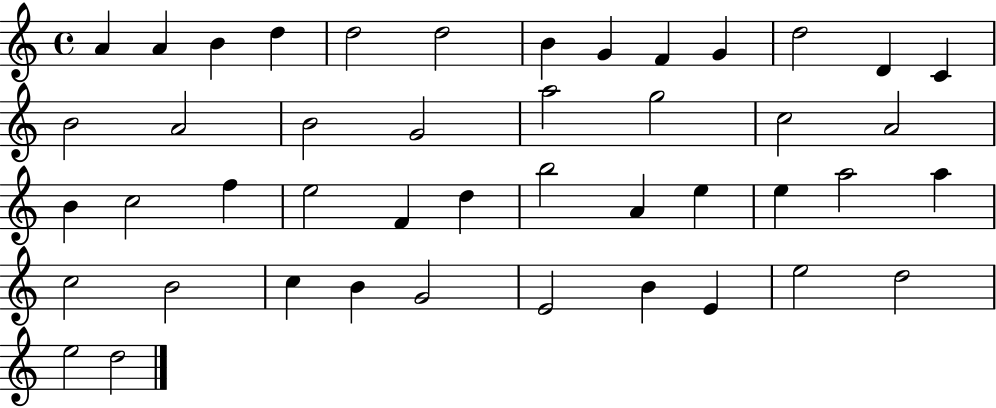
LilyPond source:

{
  \clef treble
  \time 4/4
  \defaultTimeSignature
  \key c \major
  a'4 a'4 b'4 d''4 | d''2 d''2 | b'4 g'4 f'4 g'4 | d''2 d'4 c'4 | \break b'2 a'2 | b'2 g'2 | a''2 g''2 | c''2 a'2 | \break b'4 c''2 f''4 | e''2 f'4 d''4 | b''2 a'4 e''4 | e''4 a''2 a''4 | \break c''2 b'2 | c''4 b'4 g'2 | e'2 b'4 e'4 | e''2 d''2 | \break e''2 d''2 | \bar "|."
}